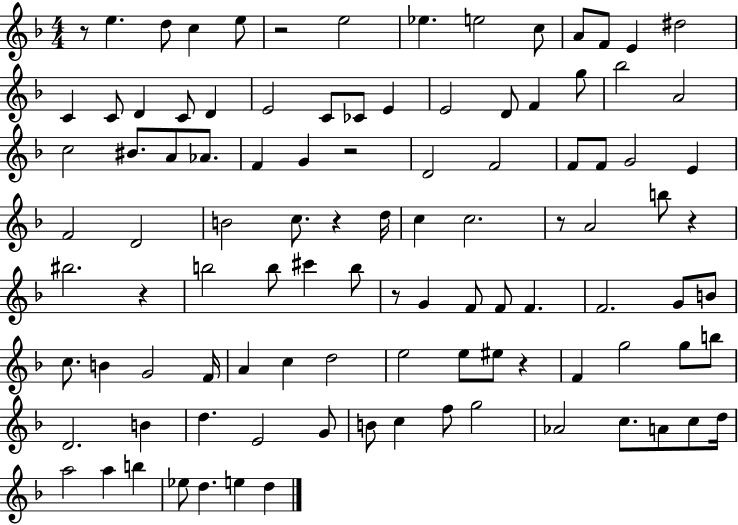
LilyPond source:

{
  \clef treble
  \numericTimeSignature
  \time 4/4
  \key f \major
  r8 e''4. d''8 c''4 e''8 | r2 e''2 | ees''4. e''2 c''8 | a'8 f'8 e'4 dis''2 | \break c'4 c'8 d'4 c'8 d'4 | e'2 c'8 ces'8 e'4 | e'2 d'8 f'4 g''8 | bes''2 a'2 | \break c''2 bis'8. a'8 aes'8. | f'4 g'4 r2 | d'2 f'2 | f'8 f'8 g'2 e'4 | \break f'2 d'2 | b'2 c''8. r4 d''16 | c''4 c''2. | r8 a'2 b''8 r4 | \break bis''2. r4 | b''2 b''8 cis'''4 b''8 | r8 g'4 f'8 f'8 f'4. | f'2. g'8 b'8 | \break c''8. b'4 g'2 f'16 | a'4 c''4 d''2 | e''2 e''8 eis''8 r4 | f'4 g''2 g''8 b''8 | \break d'2. b'4 | d''4. e'2 g'8 | b'8 c''4 f''8 g''2 | aes'2 c''8. a'8 c''8 d''16 | \break a''2 a''4 b''4 | ees''8 d''4. e''4 d''4 | \bar "|."
}